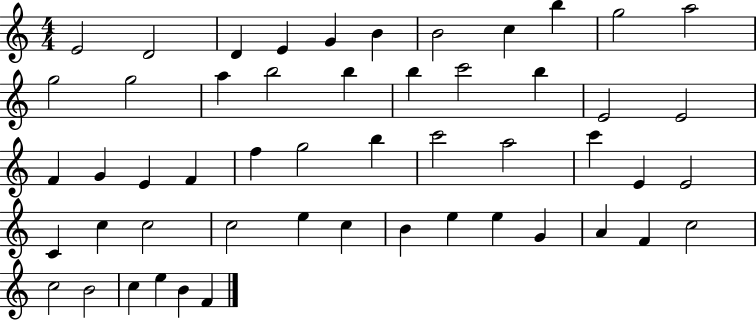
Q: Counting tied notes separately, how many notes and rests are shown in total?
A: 52